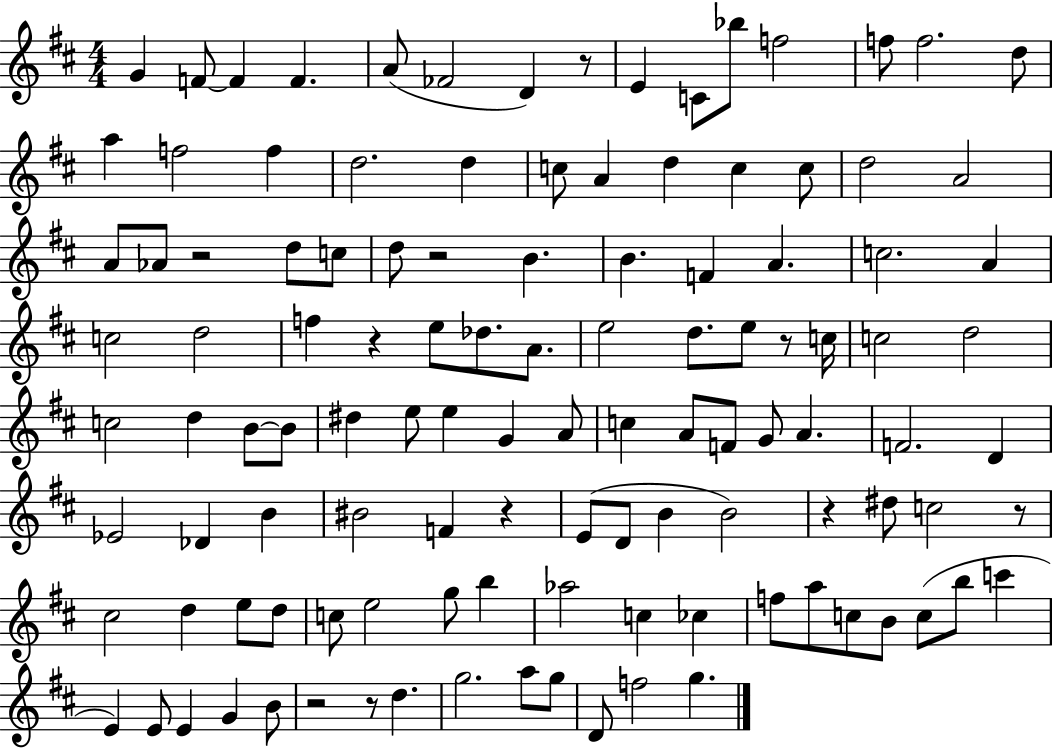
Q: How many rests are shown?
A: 10